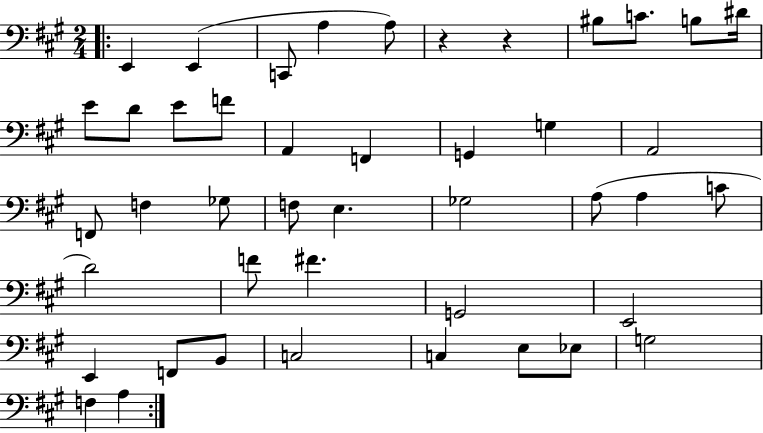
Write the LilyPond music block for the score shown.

{
  \clef bass
  \numericTimeSignature
  \time 2/4
  \key a \major
  \repeat volta 2 { \bar ".|:" e,4 e,4( | c,8 a4 a8) | r4 r4 | bis8 c'8. b8 dis'16 | \break e'8 d'8 e'8 f'8 | a,4 f,4 | g,4 g4 | a,2 | \break f,8 f4 ges8 | f8 e4. | ges2 | a8( a4 c'8 | \break d'2) | f'8 fis'4. | g,2 | e,2 | \break e,4 f,8 b,8 | c2 | c4 e8 ees8 | g2 | \break f4 a4 | }
}